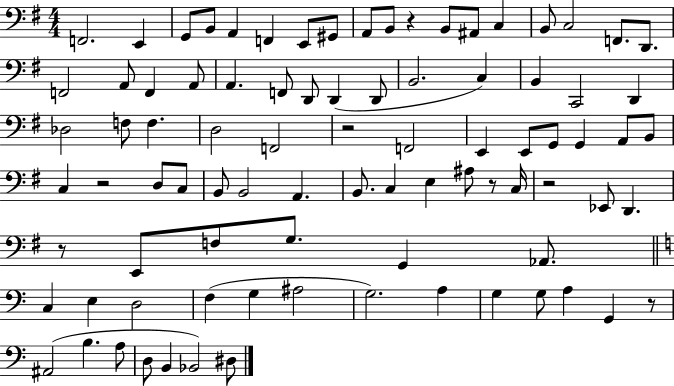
{
  \clef bass
  \numericTimeSignature
  \time 4/4
  \key g \major
  f,2. e,4 | g,8 b,8 a,4 f,4 e,8 gis,8 | a,8 b,8 r4 b,8 ais,8 c4 | b,8 c2 f,8. d,8. | \break f,2 a,8 f,4 a,8 | a,4. f,8 d,8 d,4( d,8 | b,2. c4) | b,4 c,2 d,4 | \break des2 f8 f4. | d2 f,2 | r2 f,2 | e,4 e,8 g,8 g,4 a,8 b,8 | \break c4 r2 d8 c8 | b,8 b,2 a,4. | b,8. c4 e4 ais8 r8 c16 | r2 ees,8 d,4. | \break r8 e,8 f8 g8. g,4 aes,8. | \bar "||" \break \key c \major c4 e4 d2 | f4( g4 ais2 | g2.) a4 | g4 g8 a4 g,4 r8 | \break ais,2( b4. a8 | d8 b,4 bes,2) dis8 | \bar "|."
}